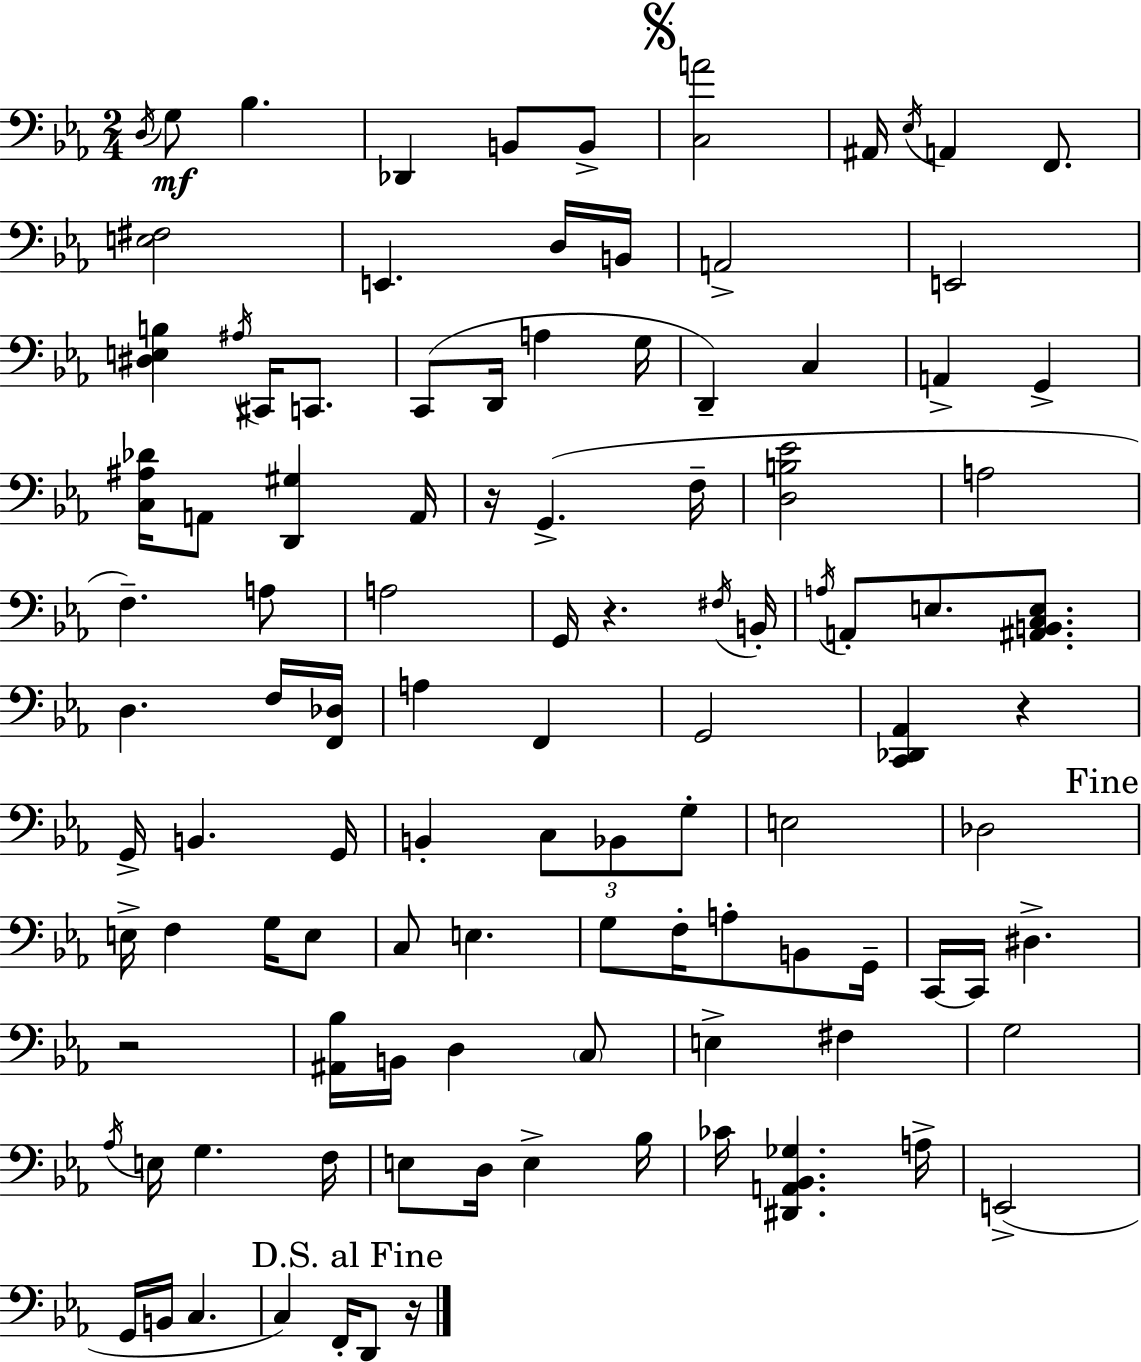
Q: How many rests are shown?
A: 5